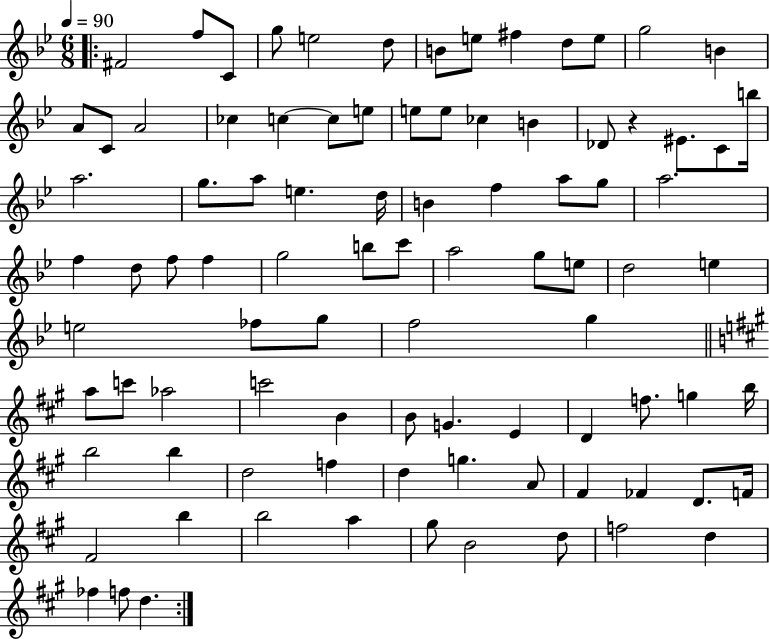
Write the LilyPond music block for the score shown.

{
  \clef treble
  \numericTimeSignature
  \time 6/8
  \key bes \major
  \tempo 4 = 90
  \repeat volta 2 { \bar ".|:" fis'2 f''8 c'8 | g''8 e''2 d''8 | b'8 e''8 fis''4 d''8 e''8 | g''2 b'4 | \break a'8 c'8 a'2 | ces''4 c''4~ c''8 e''8 | e''8 e''8 ces''4 b'4 | des'8 r4 eis'8. c'8 b''16 | \break a''2. | g''8. a''8 e''4. d''16 | b'4 f''4 a''8 g''8 | a''2. | \break f''4 d''8 f''8 f''4 | g''2 b''8 c'''8 | a''2 g''8 e''8 | d''2 e''4 | \break e''2 fes''8 g''8 | f''2 g''4 | \bar "||" \break \key a \major a''8 c'''8 aes''2 | c'''2 b'4 | b'8 g'4. e'4 | d'4 f''8. g''4 b''16 | \break b''2 b''4 | d''2 f''4 | d''4 g''4. a'8 | fis'4 fes'4 d'8. f'16 | \break fis'2 b''4 | b''2 a''4 | gis''8 b'2 d''8 | f''2 d''4 | \break fes''4 f''8 d''4. | }
}